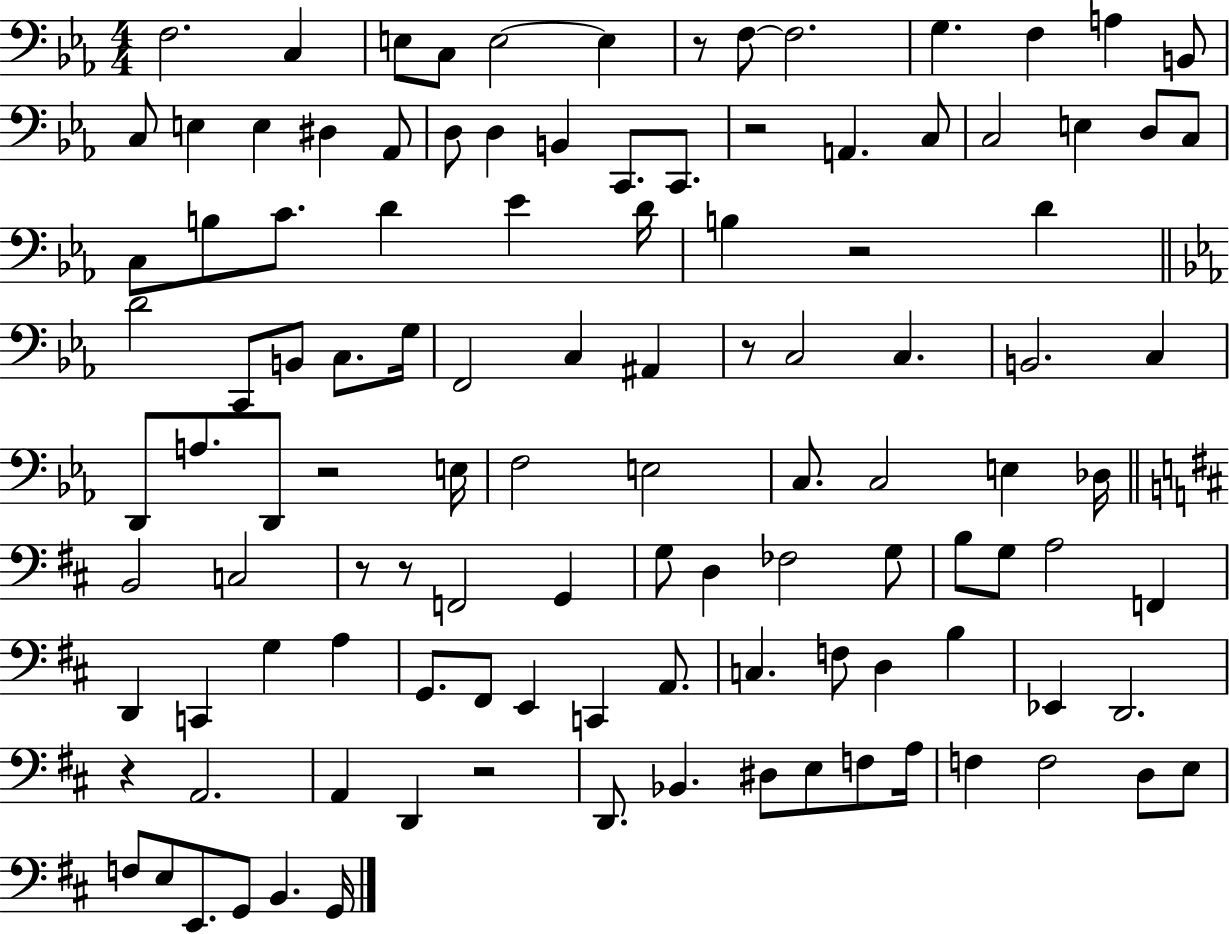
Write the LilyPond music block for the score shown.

{
  \clef bass
  \numericTimeSignature
  \time 4/4
  \key ees \major
  f2. c4 | e8 c8 e2~ e4 | r8 f8~ f2. | g4. f4 a4 b,8 | \break c8 e4 e4 dis4 aes,8 | d8 d4 b,4 c,8. c,8. | r2 a,4. c8 | c2 e4 d8 c8 | \break c8 b8 c'8. d'4 ees'4 d'16 | b4 r2 d'4 | \bar "||" \break \key c \minor d'2 c,8 b,8 c8. g16 | f,2 c4 ais,4 | r8 c2 c4. | b,2. c4 | \break d,8 a8. d,8 r2 e16 | f2 e2 | c8. c2 e4 des16 | \bar "||" \break \key d \major b,2 c2 | r8 r8 f,2 g,4 | g8 d4 fes2 g8 | b8 g8 a2 f,4 | \break d,4 c,4 g4 a4 | g,8. fis,8 e,4 c,4 a,8. | c4. f8 d4 b4 | ees,4 d,2. | \break r4 a,2. | a,4 d,4 r2 | d,8. bes,4. dis8 e8 f8 a16 | f4 f2 d8 e8 | \break f8 e8 e,8. g,8 b,4. g,16 | \bar "|."
}